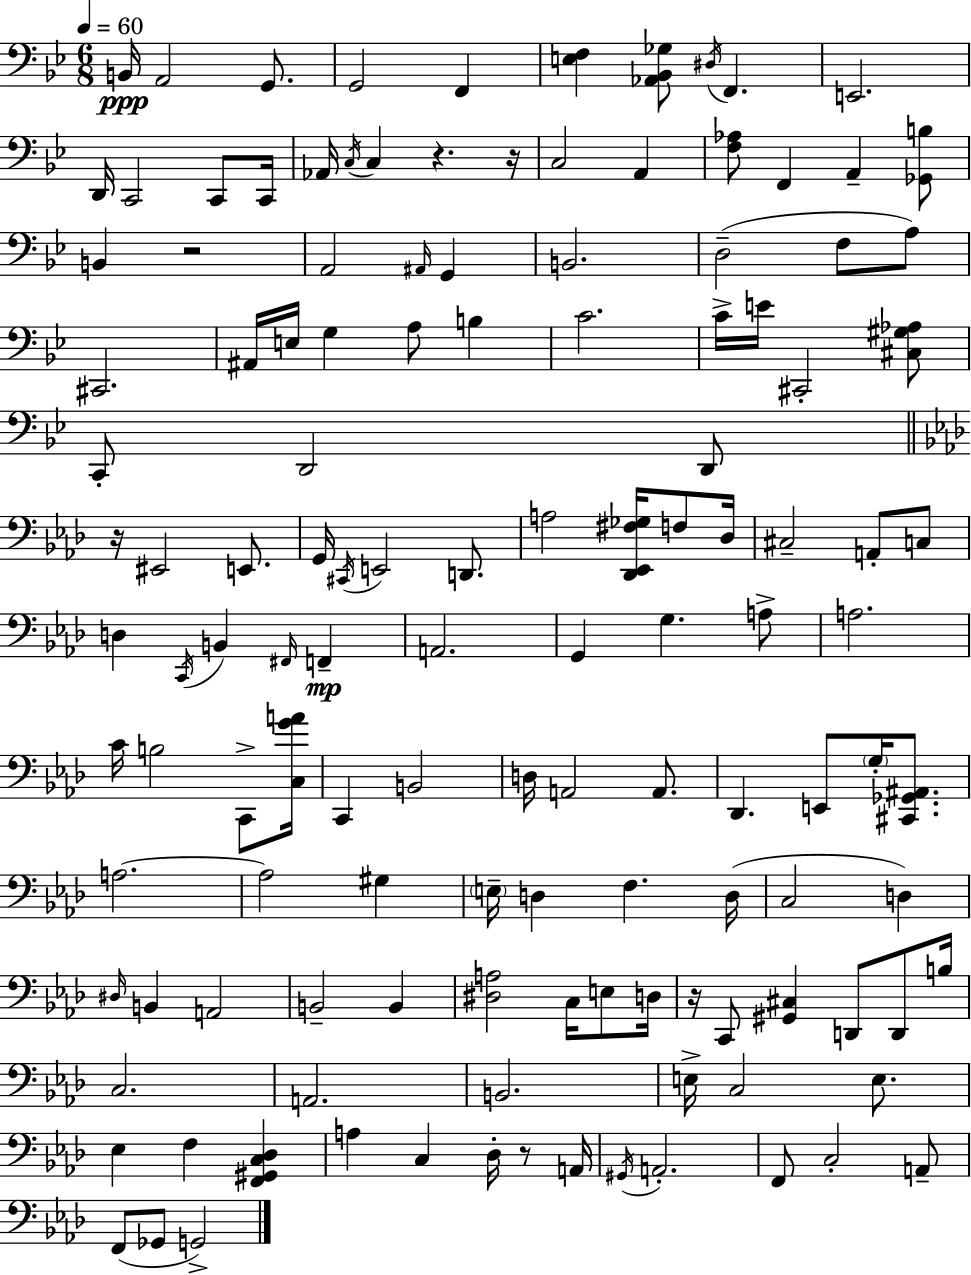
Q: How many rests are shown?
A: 6